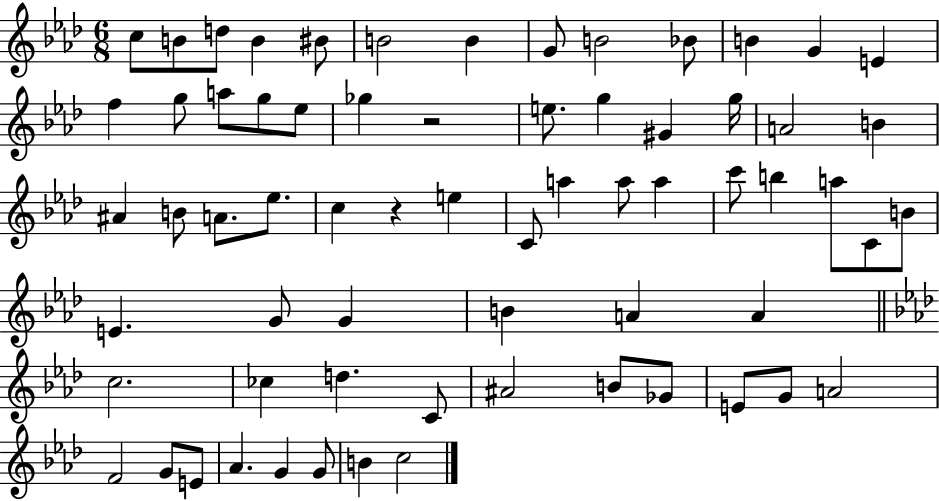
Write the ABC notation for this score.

X:1
T:
M:6/8
L:1/8
K:Ab
c =B =d =B2 ^B | =B4 =B2 | G =B4 _B | =B2 G2 =E2 |
f2 g =a g e | _g2 z4 | =e3/2 g2 ^G2 =g/2 | =A4 =B2 |
^A2 =B =A3/2 e3/2 | c2 z2 =e2 | C =a2 =a =a2 | c' =b2 =a C =B |
=E3 G G2 | =B2 =A2 =A2 ||
K:Fm
c6 | _c2 =d3 =C | ^A4 =B _G | =E G =A4 |
F4 G =E | A3 G2 G | =B2 c4 |]